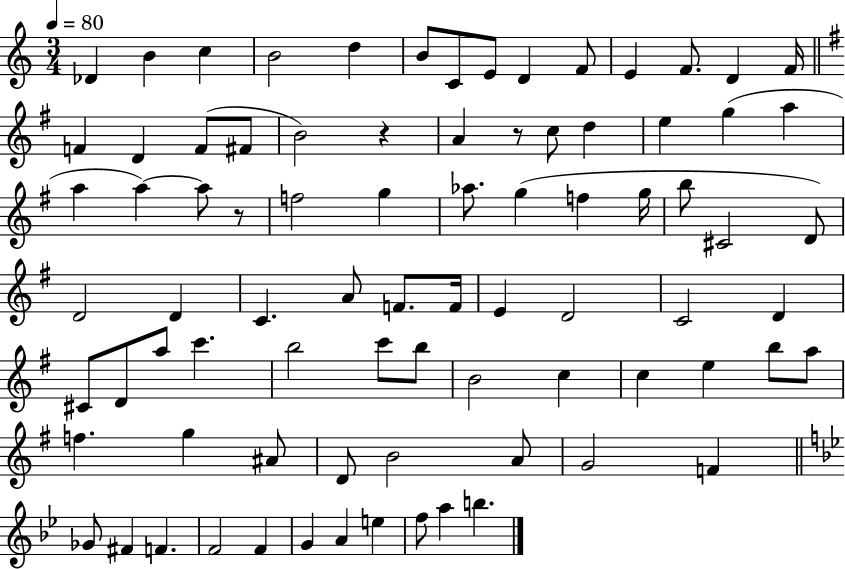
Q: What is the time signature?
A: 3/4